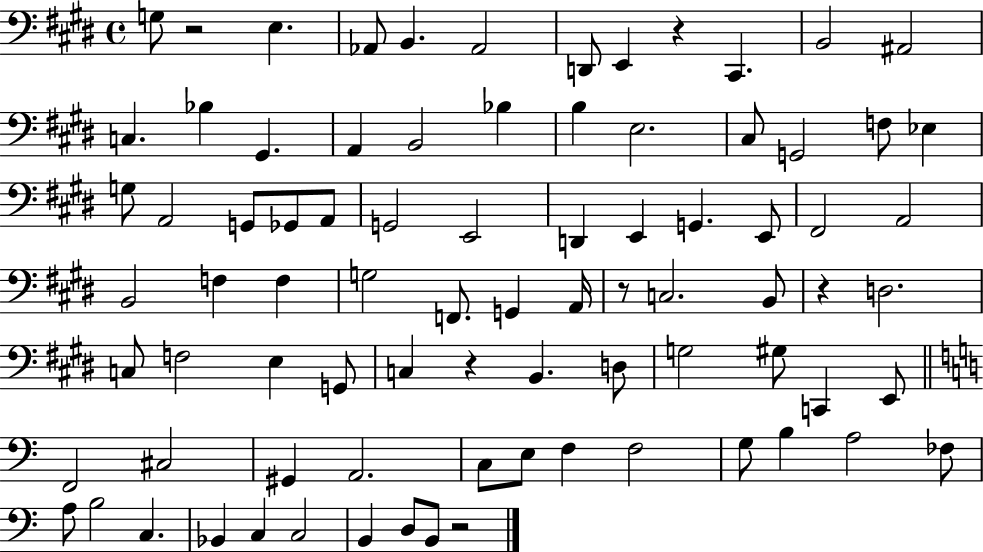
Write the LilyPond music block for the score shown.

{
  \clef bass
  \time 4/4
  \defaultTimeSignature
  \key e \major
  g8 r2 e4. | aes,8 b,4. aes,2 | d,8 e,4 r4 cis,4. | b,2 ais,2 | \break c4. bes4 gis,4. | a,4 b,2 bes4 | b4 e2. | cis8 g,2 f8 ees4 | \break g8 a,2 g,8 ges,8 a,8 | g,2 e,2 | d,4 e,4 g,4. e,8 | fis,2 a,2 | \break b,2 f4 f4 | g2 f,8. g,4 a,16 | r8 c2. b,8 | r4 d2. | \break c8 f2 e4 g,8 | c4 r4 b,4. d8 | g2 gis8 c,4 e,8 | \bar "||" \break \key c \major f,2 cis2 | gis,4 a,2. | c8 e8 f4 f2 | g8 b4 a2 fes8 | \break a8 b2 c4. | bes,4 c4 c2 | b,4 d8 b,8 r2 | \bar "|."
}